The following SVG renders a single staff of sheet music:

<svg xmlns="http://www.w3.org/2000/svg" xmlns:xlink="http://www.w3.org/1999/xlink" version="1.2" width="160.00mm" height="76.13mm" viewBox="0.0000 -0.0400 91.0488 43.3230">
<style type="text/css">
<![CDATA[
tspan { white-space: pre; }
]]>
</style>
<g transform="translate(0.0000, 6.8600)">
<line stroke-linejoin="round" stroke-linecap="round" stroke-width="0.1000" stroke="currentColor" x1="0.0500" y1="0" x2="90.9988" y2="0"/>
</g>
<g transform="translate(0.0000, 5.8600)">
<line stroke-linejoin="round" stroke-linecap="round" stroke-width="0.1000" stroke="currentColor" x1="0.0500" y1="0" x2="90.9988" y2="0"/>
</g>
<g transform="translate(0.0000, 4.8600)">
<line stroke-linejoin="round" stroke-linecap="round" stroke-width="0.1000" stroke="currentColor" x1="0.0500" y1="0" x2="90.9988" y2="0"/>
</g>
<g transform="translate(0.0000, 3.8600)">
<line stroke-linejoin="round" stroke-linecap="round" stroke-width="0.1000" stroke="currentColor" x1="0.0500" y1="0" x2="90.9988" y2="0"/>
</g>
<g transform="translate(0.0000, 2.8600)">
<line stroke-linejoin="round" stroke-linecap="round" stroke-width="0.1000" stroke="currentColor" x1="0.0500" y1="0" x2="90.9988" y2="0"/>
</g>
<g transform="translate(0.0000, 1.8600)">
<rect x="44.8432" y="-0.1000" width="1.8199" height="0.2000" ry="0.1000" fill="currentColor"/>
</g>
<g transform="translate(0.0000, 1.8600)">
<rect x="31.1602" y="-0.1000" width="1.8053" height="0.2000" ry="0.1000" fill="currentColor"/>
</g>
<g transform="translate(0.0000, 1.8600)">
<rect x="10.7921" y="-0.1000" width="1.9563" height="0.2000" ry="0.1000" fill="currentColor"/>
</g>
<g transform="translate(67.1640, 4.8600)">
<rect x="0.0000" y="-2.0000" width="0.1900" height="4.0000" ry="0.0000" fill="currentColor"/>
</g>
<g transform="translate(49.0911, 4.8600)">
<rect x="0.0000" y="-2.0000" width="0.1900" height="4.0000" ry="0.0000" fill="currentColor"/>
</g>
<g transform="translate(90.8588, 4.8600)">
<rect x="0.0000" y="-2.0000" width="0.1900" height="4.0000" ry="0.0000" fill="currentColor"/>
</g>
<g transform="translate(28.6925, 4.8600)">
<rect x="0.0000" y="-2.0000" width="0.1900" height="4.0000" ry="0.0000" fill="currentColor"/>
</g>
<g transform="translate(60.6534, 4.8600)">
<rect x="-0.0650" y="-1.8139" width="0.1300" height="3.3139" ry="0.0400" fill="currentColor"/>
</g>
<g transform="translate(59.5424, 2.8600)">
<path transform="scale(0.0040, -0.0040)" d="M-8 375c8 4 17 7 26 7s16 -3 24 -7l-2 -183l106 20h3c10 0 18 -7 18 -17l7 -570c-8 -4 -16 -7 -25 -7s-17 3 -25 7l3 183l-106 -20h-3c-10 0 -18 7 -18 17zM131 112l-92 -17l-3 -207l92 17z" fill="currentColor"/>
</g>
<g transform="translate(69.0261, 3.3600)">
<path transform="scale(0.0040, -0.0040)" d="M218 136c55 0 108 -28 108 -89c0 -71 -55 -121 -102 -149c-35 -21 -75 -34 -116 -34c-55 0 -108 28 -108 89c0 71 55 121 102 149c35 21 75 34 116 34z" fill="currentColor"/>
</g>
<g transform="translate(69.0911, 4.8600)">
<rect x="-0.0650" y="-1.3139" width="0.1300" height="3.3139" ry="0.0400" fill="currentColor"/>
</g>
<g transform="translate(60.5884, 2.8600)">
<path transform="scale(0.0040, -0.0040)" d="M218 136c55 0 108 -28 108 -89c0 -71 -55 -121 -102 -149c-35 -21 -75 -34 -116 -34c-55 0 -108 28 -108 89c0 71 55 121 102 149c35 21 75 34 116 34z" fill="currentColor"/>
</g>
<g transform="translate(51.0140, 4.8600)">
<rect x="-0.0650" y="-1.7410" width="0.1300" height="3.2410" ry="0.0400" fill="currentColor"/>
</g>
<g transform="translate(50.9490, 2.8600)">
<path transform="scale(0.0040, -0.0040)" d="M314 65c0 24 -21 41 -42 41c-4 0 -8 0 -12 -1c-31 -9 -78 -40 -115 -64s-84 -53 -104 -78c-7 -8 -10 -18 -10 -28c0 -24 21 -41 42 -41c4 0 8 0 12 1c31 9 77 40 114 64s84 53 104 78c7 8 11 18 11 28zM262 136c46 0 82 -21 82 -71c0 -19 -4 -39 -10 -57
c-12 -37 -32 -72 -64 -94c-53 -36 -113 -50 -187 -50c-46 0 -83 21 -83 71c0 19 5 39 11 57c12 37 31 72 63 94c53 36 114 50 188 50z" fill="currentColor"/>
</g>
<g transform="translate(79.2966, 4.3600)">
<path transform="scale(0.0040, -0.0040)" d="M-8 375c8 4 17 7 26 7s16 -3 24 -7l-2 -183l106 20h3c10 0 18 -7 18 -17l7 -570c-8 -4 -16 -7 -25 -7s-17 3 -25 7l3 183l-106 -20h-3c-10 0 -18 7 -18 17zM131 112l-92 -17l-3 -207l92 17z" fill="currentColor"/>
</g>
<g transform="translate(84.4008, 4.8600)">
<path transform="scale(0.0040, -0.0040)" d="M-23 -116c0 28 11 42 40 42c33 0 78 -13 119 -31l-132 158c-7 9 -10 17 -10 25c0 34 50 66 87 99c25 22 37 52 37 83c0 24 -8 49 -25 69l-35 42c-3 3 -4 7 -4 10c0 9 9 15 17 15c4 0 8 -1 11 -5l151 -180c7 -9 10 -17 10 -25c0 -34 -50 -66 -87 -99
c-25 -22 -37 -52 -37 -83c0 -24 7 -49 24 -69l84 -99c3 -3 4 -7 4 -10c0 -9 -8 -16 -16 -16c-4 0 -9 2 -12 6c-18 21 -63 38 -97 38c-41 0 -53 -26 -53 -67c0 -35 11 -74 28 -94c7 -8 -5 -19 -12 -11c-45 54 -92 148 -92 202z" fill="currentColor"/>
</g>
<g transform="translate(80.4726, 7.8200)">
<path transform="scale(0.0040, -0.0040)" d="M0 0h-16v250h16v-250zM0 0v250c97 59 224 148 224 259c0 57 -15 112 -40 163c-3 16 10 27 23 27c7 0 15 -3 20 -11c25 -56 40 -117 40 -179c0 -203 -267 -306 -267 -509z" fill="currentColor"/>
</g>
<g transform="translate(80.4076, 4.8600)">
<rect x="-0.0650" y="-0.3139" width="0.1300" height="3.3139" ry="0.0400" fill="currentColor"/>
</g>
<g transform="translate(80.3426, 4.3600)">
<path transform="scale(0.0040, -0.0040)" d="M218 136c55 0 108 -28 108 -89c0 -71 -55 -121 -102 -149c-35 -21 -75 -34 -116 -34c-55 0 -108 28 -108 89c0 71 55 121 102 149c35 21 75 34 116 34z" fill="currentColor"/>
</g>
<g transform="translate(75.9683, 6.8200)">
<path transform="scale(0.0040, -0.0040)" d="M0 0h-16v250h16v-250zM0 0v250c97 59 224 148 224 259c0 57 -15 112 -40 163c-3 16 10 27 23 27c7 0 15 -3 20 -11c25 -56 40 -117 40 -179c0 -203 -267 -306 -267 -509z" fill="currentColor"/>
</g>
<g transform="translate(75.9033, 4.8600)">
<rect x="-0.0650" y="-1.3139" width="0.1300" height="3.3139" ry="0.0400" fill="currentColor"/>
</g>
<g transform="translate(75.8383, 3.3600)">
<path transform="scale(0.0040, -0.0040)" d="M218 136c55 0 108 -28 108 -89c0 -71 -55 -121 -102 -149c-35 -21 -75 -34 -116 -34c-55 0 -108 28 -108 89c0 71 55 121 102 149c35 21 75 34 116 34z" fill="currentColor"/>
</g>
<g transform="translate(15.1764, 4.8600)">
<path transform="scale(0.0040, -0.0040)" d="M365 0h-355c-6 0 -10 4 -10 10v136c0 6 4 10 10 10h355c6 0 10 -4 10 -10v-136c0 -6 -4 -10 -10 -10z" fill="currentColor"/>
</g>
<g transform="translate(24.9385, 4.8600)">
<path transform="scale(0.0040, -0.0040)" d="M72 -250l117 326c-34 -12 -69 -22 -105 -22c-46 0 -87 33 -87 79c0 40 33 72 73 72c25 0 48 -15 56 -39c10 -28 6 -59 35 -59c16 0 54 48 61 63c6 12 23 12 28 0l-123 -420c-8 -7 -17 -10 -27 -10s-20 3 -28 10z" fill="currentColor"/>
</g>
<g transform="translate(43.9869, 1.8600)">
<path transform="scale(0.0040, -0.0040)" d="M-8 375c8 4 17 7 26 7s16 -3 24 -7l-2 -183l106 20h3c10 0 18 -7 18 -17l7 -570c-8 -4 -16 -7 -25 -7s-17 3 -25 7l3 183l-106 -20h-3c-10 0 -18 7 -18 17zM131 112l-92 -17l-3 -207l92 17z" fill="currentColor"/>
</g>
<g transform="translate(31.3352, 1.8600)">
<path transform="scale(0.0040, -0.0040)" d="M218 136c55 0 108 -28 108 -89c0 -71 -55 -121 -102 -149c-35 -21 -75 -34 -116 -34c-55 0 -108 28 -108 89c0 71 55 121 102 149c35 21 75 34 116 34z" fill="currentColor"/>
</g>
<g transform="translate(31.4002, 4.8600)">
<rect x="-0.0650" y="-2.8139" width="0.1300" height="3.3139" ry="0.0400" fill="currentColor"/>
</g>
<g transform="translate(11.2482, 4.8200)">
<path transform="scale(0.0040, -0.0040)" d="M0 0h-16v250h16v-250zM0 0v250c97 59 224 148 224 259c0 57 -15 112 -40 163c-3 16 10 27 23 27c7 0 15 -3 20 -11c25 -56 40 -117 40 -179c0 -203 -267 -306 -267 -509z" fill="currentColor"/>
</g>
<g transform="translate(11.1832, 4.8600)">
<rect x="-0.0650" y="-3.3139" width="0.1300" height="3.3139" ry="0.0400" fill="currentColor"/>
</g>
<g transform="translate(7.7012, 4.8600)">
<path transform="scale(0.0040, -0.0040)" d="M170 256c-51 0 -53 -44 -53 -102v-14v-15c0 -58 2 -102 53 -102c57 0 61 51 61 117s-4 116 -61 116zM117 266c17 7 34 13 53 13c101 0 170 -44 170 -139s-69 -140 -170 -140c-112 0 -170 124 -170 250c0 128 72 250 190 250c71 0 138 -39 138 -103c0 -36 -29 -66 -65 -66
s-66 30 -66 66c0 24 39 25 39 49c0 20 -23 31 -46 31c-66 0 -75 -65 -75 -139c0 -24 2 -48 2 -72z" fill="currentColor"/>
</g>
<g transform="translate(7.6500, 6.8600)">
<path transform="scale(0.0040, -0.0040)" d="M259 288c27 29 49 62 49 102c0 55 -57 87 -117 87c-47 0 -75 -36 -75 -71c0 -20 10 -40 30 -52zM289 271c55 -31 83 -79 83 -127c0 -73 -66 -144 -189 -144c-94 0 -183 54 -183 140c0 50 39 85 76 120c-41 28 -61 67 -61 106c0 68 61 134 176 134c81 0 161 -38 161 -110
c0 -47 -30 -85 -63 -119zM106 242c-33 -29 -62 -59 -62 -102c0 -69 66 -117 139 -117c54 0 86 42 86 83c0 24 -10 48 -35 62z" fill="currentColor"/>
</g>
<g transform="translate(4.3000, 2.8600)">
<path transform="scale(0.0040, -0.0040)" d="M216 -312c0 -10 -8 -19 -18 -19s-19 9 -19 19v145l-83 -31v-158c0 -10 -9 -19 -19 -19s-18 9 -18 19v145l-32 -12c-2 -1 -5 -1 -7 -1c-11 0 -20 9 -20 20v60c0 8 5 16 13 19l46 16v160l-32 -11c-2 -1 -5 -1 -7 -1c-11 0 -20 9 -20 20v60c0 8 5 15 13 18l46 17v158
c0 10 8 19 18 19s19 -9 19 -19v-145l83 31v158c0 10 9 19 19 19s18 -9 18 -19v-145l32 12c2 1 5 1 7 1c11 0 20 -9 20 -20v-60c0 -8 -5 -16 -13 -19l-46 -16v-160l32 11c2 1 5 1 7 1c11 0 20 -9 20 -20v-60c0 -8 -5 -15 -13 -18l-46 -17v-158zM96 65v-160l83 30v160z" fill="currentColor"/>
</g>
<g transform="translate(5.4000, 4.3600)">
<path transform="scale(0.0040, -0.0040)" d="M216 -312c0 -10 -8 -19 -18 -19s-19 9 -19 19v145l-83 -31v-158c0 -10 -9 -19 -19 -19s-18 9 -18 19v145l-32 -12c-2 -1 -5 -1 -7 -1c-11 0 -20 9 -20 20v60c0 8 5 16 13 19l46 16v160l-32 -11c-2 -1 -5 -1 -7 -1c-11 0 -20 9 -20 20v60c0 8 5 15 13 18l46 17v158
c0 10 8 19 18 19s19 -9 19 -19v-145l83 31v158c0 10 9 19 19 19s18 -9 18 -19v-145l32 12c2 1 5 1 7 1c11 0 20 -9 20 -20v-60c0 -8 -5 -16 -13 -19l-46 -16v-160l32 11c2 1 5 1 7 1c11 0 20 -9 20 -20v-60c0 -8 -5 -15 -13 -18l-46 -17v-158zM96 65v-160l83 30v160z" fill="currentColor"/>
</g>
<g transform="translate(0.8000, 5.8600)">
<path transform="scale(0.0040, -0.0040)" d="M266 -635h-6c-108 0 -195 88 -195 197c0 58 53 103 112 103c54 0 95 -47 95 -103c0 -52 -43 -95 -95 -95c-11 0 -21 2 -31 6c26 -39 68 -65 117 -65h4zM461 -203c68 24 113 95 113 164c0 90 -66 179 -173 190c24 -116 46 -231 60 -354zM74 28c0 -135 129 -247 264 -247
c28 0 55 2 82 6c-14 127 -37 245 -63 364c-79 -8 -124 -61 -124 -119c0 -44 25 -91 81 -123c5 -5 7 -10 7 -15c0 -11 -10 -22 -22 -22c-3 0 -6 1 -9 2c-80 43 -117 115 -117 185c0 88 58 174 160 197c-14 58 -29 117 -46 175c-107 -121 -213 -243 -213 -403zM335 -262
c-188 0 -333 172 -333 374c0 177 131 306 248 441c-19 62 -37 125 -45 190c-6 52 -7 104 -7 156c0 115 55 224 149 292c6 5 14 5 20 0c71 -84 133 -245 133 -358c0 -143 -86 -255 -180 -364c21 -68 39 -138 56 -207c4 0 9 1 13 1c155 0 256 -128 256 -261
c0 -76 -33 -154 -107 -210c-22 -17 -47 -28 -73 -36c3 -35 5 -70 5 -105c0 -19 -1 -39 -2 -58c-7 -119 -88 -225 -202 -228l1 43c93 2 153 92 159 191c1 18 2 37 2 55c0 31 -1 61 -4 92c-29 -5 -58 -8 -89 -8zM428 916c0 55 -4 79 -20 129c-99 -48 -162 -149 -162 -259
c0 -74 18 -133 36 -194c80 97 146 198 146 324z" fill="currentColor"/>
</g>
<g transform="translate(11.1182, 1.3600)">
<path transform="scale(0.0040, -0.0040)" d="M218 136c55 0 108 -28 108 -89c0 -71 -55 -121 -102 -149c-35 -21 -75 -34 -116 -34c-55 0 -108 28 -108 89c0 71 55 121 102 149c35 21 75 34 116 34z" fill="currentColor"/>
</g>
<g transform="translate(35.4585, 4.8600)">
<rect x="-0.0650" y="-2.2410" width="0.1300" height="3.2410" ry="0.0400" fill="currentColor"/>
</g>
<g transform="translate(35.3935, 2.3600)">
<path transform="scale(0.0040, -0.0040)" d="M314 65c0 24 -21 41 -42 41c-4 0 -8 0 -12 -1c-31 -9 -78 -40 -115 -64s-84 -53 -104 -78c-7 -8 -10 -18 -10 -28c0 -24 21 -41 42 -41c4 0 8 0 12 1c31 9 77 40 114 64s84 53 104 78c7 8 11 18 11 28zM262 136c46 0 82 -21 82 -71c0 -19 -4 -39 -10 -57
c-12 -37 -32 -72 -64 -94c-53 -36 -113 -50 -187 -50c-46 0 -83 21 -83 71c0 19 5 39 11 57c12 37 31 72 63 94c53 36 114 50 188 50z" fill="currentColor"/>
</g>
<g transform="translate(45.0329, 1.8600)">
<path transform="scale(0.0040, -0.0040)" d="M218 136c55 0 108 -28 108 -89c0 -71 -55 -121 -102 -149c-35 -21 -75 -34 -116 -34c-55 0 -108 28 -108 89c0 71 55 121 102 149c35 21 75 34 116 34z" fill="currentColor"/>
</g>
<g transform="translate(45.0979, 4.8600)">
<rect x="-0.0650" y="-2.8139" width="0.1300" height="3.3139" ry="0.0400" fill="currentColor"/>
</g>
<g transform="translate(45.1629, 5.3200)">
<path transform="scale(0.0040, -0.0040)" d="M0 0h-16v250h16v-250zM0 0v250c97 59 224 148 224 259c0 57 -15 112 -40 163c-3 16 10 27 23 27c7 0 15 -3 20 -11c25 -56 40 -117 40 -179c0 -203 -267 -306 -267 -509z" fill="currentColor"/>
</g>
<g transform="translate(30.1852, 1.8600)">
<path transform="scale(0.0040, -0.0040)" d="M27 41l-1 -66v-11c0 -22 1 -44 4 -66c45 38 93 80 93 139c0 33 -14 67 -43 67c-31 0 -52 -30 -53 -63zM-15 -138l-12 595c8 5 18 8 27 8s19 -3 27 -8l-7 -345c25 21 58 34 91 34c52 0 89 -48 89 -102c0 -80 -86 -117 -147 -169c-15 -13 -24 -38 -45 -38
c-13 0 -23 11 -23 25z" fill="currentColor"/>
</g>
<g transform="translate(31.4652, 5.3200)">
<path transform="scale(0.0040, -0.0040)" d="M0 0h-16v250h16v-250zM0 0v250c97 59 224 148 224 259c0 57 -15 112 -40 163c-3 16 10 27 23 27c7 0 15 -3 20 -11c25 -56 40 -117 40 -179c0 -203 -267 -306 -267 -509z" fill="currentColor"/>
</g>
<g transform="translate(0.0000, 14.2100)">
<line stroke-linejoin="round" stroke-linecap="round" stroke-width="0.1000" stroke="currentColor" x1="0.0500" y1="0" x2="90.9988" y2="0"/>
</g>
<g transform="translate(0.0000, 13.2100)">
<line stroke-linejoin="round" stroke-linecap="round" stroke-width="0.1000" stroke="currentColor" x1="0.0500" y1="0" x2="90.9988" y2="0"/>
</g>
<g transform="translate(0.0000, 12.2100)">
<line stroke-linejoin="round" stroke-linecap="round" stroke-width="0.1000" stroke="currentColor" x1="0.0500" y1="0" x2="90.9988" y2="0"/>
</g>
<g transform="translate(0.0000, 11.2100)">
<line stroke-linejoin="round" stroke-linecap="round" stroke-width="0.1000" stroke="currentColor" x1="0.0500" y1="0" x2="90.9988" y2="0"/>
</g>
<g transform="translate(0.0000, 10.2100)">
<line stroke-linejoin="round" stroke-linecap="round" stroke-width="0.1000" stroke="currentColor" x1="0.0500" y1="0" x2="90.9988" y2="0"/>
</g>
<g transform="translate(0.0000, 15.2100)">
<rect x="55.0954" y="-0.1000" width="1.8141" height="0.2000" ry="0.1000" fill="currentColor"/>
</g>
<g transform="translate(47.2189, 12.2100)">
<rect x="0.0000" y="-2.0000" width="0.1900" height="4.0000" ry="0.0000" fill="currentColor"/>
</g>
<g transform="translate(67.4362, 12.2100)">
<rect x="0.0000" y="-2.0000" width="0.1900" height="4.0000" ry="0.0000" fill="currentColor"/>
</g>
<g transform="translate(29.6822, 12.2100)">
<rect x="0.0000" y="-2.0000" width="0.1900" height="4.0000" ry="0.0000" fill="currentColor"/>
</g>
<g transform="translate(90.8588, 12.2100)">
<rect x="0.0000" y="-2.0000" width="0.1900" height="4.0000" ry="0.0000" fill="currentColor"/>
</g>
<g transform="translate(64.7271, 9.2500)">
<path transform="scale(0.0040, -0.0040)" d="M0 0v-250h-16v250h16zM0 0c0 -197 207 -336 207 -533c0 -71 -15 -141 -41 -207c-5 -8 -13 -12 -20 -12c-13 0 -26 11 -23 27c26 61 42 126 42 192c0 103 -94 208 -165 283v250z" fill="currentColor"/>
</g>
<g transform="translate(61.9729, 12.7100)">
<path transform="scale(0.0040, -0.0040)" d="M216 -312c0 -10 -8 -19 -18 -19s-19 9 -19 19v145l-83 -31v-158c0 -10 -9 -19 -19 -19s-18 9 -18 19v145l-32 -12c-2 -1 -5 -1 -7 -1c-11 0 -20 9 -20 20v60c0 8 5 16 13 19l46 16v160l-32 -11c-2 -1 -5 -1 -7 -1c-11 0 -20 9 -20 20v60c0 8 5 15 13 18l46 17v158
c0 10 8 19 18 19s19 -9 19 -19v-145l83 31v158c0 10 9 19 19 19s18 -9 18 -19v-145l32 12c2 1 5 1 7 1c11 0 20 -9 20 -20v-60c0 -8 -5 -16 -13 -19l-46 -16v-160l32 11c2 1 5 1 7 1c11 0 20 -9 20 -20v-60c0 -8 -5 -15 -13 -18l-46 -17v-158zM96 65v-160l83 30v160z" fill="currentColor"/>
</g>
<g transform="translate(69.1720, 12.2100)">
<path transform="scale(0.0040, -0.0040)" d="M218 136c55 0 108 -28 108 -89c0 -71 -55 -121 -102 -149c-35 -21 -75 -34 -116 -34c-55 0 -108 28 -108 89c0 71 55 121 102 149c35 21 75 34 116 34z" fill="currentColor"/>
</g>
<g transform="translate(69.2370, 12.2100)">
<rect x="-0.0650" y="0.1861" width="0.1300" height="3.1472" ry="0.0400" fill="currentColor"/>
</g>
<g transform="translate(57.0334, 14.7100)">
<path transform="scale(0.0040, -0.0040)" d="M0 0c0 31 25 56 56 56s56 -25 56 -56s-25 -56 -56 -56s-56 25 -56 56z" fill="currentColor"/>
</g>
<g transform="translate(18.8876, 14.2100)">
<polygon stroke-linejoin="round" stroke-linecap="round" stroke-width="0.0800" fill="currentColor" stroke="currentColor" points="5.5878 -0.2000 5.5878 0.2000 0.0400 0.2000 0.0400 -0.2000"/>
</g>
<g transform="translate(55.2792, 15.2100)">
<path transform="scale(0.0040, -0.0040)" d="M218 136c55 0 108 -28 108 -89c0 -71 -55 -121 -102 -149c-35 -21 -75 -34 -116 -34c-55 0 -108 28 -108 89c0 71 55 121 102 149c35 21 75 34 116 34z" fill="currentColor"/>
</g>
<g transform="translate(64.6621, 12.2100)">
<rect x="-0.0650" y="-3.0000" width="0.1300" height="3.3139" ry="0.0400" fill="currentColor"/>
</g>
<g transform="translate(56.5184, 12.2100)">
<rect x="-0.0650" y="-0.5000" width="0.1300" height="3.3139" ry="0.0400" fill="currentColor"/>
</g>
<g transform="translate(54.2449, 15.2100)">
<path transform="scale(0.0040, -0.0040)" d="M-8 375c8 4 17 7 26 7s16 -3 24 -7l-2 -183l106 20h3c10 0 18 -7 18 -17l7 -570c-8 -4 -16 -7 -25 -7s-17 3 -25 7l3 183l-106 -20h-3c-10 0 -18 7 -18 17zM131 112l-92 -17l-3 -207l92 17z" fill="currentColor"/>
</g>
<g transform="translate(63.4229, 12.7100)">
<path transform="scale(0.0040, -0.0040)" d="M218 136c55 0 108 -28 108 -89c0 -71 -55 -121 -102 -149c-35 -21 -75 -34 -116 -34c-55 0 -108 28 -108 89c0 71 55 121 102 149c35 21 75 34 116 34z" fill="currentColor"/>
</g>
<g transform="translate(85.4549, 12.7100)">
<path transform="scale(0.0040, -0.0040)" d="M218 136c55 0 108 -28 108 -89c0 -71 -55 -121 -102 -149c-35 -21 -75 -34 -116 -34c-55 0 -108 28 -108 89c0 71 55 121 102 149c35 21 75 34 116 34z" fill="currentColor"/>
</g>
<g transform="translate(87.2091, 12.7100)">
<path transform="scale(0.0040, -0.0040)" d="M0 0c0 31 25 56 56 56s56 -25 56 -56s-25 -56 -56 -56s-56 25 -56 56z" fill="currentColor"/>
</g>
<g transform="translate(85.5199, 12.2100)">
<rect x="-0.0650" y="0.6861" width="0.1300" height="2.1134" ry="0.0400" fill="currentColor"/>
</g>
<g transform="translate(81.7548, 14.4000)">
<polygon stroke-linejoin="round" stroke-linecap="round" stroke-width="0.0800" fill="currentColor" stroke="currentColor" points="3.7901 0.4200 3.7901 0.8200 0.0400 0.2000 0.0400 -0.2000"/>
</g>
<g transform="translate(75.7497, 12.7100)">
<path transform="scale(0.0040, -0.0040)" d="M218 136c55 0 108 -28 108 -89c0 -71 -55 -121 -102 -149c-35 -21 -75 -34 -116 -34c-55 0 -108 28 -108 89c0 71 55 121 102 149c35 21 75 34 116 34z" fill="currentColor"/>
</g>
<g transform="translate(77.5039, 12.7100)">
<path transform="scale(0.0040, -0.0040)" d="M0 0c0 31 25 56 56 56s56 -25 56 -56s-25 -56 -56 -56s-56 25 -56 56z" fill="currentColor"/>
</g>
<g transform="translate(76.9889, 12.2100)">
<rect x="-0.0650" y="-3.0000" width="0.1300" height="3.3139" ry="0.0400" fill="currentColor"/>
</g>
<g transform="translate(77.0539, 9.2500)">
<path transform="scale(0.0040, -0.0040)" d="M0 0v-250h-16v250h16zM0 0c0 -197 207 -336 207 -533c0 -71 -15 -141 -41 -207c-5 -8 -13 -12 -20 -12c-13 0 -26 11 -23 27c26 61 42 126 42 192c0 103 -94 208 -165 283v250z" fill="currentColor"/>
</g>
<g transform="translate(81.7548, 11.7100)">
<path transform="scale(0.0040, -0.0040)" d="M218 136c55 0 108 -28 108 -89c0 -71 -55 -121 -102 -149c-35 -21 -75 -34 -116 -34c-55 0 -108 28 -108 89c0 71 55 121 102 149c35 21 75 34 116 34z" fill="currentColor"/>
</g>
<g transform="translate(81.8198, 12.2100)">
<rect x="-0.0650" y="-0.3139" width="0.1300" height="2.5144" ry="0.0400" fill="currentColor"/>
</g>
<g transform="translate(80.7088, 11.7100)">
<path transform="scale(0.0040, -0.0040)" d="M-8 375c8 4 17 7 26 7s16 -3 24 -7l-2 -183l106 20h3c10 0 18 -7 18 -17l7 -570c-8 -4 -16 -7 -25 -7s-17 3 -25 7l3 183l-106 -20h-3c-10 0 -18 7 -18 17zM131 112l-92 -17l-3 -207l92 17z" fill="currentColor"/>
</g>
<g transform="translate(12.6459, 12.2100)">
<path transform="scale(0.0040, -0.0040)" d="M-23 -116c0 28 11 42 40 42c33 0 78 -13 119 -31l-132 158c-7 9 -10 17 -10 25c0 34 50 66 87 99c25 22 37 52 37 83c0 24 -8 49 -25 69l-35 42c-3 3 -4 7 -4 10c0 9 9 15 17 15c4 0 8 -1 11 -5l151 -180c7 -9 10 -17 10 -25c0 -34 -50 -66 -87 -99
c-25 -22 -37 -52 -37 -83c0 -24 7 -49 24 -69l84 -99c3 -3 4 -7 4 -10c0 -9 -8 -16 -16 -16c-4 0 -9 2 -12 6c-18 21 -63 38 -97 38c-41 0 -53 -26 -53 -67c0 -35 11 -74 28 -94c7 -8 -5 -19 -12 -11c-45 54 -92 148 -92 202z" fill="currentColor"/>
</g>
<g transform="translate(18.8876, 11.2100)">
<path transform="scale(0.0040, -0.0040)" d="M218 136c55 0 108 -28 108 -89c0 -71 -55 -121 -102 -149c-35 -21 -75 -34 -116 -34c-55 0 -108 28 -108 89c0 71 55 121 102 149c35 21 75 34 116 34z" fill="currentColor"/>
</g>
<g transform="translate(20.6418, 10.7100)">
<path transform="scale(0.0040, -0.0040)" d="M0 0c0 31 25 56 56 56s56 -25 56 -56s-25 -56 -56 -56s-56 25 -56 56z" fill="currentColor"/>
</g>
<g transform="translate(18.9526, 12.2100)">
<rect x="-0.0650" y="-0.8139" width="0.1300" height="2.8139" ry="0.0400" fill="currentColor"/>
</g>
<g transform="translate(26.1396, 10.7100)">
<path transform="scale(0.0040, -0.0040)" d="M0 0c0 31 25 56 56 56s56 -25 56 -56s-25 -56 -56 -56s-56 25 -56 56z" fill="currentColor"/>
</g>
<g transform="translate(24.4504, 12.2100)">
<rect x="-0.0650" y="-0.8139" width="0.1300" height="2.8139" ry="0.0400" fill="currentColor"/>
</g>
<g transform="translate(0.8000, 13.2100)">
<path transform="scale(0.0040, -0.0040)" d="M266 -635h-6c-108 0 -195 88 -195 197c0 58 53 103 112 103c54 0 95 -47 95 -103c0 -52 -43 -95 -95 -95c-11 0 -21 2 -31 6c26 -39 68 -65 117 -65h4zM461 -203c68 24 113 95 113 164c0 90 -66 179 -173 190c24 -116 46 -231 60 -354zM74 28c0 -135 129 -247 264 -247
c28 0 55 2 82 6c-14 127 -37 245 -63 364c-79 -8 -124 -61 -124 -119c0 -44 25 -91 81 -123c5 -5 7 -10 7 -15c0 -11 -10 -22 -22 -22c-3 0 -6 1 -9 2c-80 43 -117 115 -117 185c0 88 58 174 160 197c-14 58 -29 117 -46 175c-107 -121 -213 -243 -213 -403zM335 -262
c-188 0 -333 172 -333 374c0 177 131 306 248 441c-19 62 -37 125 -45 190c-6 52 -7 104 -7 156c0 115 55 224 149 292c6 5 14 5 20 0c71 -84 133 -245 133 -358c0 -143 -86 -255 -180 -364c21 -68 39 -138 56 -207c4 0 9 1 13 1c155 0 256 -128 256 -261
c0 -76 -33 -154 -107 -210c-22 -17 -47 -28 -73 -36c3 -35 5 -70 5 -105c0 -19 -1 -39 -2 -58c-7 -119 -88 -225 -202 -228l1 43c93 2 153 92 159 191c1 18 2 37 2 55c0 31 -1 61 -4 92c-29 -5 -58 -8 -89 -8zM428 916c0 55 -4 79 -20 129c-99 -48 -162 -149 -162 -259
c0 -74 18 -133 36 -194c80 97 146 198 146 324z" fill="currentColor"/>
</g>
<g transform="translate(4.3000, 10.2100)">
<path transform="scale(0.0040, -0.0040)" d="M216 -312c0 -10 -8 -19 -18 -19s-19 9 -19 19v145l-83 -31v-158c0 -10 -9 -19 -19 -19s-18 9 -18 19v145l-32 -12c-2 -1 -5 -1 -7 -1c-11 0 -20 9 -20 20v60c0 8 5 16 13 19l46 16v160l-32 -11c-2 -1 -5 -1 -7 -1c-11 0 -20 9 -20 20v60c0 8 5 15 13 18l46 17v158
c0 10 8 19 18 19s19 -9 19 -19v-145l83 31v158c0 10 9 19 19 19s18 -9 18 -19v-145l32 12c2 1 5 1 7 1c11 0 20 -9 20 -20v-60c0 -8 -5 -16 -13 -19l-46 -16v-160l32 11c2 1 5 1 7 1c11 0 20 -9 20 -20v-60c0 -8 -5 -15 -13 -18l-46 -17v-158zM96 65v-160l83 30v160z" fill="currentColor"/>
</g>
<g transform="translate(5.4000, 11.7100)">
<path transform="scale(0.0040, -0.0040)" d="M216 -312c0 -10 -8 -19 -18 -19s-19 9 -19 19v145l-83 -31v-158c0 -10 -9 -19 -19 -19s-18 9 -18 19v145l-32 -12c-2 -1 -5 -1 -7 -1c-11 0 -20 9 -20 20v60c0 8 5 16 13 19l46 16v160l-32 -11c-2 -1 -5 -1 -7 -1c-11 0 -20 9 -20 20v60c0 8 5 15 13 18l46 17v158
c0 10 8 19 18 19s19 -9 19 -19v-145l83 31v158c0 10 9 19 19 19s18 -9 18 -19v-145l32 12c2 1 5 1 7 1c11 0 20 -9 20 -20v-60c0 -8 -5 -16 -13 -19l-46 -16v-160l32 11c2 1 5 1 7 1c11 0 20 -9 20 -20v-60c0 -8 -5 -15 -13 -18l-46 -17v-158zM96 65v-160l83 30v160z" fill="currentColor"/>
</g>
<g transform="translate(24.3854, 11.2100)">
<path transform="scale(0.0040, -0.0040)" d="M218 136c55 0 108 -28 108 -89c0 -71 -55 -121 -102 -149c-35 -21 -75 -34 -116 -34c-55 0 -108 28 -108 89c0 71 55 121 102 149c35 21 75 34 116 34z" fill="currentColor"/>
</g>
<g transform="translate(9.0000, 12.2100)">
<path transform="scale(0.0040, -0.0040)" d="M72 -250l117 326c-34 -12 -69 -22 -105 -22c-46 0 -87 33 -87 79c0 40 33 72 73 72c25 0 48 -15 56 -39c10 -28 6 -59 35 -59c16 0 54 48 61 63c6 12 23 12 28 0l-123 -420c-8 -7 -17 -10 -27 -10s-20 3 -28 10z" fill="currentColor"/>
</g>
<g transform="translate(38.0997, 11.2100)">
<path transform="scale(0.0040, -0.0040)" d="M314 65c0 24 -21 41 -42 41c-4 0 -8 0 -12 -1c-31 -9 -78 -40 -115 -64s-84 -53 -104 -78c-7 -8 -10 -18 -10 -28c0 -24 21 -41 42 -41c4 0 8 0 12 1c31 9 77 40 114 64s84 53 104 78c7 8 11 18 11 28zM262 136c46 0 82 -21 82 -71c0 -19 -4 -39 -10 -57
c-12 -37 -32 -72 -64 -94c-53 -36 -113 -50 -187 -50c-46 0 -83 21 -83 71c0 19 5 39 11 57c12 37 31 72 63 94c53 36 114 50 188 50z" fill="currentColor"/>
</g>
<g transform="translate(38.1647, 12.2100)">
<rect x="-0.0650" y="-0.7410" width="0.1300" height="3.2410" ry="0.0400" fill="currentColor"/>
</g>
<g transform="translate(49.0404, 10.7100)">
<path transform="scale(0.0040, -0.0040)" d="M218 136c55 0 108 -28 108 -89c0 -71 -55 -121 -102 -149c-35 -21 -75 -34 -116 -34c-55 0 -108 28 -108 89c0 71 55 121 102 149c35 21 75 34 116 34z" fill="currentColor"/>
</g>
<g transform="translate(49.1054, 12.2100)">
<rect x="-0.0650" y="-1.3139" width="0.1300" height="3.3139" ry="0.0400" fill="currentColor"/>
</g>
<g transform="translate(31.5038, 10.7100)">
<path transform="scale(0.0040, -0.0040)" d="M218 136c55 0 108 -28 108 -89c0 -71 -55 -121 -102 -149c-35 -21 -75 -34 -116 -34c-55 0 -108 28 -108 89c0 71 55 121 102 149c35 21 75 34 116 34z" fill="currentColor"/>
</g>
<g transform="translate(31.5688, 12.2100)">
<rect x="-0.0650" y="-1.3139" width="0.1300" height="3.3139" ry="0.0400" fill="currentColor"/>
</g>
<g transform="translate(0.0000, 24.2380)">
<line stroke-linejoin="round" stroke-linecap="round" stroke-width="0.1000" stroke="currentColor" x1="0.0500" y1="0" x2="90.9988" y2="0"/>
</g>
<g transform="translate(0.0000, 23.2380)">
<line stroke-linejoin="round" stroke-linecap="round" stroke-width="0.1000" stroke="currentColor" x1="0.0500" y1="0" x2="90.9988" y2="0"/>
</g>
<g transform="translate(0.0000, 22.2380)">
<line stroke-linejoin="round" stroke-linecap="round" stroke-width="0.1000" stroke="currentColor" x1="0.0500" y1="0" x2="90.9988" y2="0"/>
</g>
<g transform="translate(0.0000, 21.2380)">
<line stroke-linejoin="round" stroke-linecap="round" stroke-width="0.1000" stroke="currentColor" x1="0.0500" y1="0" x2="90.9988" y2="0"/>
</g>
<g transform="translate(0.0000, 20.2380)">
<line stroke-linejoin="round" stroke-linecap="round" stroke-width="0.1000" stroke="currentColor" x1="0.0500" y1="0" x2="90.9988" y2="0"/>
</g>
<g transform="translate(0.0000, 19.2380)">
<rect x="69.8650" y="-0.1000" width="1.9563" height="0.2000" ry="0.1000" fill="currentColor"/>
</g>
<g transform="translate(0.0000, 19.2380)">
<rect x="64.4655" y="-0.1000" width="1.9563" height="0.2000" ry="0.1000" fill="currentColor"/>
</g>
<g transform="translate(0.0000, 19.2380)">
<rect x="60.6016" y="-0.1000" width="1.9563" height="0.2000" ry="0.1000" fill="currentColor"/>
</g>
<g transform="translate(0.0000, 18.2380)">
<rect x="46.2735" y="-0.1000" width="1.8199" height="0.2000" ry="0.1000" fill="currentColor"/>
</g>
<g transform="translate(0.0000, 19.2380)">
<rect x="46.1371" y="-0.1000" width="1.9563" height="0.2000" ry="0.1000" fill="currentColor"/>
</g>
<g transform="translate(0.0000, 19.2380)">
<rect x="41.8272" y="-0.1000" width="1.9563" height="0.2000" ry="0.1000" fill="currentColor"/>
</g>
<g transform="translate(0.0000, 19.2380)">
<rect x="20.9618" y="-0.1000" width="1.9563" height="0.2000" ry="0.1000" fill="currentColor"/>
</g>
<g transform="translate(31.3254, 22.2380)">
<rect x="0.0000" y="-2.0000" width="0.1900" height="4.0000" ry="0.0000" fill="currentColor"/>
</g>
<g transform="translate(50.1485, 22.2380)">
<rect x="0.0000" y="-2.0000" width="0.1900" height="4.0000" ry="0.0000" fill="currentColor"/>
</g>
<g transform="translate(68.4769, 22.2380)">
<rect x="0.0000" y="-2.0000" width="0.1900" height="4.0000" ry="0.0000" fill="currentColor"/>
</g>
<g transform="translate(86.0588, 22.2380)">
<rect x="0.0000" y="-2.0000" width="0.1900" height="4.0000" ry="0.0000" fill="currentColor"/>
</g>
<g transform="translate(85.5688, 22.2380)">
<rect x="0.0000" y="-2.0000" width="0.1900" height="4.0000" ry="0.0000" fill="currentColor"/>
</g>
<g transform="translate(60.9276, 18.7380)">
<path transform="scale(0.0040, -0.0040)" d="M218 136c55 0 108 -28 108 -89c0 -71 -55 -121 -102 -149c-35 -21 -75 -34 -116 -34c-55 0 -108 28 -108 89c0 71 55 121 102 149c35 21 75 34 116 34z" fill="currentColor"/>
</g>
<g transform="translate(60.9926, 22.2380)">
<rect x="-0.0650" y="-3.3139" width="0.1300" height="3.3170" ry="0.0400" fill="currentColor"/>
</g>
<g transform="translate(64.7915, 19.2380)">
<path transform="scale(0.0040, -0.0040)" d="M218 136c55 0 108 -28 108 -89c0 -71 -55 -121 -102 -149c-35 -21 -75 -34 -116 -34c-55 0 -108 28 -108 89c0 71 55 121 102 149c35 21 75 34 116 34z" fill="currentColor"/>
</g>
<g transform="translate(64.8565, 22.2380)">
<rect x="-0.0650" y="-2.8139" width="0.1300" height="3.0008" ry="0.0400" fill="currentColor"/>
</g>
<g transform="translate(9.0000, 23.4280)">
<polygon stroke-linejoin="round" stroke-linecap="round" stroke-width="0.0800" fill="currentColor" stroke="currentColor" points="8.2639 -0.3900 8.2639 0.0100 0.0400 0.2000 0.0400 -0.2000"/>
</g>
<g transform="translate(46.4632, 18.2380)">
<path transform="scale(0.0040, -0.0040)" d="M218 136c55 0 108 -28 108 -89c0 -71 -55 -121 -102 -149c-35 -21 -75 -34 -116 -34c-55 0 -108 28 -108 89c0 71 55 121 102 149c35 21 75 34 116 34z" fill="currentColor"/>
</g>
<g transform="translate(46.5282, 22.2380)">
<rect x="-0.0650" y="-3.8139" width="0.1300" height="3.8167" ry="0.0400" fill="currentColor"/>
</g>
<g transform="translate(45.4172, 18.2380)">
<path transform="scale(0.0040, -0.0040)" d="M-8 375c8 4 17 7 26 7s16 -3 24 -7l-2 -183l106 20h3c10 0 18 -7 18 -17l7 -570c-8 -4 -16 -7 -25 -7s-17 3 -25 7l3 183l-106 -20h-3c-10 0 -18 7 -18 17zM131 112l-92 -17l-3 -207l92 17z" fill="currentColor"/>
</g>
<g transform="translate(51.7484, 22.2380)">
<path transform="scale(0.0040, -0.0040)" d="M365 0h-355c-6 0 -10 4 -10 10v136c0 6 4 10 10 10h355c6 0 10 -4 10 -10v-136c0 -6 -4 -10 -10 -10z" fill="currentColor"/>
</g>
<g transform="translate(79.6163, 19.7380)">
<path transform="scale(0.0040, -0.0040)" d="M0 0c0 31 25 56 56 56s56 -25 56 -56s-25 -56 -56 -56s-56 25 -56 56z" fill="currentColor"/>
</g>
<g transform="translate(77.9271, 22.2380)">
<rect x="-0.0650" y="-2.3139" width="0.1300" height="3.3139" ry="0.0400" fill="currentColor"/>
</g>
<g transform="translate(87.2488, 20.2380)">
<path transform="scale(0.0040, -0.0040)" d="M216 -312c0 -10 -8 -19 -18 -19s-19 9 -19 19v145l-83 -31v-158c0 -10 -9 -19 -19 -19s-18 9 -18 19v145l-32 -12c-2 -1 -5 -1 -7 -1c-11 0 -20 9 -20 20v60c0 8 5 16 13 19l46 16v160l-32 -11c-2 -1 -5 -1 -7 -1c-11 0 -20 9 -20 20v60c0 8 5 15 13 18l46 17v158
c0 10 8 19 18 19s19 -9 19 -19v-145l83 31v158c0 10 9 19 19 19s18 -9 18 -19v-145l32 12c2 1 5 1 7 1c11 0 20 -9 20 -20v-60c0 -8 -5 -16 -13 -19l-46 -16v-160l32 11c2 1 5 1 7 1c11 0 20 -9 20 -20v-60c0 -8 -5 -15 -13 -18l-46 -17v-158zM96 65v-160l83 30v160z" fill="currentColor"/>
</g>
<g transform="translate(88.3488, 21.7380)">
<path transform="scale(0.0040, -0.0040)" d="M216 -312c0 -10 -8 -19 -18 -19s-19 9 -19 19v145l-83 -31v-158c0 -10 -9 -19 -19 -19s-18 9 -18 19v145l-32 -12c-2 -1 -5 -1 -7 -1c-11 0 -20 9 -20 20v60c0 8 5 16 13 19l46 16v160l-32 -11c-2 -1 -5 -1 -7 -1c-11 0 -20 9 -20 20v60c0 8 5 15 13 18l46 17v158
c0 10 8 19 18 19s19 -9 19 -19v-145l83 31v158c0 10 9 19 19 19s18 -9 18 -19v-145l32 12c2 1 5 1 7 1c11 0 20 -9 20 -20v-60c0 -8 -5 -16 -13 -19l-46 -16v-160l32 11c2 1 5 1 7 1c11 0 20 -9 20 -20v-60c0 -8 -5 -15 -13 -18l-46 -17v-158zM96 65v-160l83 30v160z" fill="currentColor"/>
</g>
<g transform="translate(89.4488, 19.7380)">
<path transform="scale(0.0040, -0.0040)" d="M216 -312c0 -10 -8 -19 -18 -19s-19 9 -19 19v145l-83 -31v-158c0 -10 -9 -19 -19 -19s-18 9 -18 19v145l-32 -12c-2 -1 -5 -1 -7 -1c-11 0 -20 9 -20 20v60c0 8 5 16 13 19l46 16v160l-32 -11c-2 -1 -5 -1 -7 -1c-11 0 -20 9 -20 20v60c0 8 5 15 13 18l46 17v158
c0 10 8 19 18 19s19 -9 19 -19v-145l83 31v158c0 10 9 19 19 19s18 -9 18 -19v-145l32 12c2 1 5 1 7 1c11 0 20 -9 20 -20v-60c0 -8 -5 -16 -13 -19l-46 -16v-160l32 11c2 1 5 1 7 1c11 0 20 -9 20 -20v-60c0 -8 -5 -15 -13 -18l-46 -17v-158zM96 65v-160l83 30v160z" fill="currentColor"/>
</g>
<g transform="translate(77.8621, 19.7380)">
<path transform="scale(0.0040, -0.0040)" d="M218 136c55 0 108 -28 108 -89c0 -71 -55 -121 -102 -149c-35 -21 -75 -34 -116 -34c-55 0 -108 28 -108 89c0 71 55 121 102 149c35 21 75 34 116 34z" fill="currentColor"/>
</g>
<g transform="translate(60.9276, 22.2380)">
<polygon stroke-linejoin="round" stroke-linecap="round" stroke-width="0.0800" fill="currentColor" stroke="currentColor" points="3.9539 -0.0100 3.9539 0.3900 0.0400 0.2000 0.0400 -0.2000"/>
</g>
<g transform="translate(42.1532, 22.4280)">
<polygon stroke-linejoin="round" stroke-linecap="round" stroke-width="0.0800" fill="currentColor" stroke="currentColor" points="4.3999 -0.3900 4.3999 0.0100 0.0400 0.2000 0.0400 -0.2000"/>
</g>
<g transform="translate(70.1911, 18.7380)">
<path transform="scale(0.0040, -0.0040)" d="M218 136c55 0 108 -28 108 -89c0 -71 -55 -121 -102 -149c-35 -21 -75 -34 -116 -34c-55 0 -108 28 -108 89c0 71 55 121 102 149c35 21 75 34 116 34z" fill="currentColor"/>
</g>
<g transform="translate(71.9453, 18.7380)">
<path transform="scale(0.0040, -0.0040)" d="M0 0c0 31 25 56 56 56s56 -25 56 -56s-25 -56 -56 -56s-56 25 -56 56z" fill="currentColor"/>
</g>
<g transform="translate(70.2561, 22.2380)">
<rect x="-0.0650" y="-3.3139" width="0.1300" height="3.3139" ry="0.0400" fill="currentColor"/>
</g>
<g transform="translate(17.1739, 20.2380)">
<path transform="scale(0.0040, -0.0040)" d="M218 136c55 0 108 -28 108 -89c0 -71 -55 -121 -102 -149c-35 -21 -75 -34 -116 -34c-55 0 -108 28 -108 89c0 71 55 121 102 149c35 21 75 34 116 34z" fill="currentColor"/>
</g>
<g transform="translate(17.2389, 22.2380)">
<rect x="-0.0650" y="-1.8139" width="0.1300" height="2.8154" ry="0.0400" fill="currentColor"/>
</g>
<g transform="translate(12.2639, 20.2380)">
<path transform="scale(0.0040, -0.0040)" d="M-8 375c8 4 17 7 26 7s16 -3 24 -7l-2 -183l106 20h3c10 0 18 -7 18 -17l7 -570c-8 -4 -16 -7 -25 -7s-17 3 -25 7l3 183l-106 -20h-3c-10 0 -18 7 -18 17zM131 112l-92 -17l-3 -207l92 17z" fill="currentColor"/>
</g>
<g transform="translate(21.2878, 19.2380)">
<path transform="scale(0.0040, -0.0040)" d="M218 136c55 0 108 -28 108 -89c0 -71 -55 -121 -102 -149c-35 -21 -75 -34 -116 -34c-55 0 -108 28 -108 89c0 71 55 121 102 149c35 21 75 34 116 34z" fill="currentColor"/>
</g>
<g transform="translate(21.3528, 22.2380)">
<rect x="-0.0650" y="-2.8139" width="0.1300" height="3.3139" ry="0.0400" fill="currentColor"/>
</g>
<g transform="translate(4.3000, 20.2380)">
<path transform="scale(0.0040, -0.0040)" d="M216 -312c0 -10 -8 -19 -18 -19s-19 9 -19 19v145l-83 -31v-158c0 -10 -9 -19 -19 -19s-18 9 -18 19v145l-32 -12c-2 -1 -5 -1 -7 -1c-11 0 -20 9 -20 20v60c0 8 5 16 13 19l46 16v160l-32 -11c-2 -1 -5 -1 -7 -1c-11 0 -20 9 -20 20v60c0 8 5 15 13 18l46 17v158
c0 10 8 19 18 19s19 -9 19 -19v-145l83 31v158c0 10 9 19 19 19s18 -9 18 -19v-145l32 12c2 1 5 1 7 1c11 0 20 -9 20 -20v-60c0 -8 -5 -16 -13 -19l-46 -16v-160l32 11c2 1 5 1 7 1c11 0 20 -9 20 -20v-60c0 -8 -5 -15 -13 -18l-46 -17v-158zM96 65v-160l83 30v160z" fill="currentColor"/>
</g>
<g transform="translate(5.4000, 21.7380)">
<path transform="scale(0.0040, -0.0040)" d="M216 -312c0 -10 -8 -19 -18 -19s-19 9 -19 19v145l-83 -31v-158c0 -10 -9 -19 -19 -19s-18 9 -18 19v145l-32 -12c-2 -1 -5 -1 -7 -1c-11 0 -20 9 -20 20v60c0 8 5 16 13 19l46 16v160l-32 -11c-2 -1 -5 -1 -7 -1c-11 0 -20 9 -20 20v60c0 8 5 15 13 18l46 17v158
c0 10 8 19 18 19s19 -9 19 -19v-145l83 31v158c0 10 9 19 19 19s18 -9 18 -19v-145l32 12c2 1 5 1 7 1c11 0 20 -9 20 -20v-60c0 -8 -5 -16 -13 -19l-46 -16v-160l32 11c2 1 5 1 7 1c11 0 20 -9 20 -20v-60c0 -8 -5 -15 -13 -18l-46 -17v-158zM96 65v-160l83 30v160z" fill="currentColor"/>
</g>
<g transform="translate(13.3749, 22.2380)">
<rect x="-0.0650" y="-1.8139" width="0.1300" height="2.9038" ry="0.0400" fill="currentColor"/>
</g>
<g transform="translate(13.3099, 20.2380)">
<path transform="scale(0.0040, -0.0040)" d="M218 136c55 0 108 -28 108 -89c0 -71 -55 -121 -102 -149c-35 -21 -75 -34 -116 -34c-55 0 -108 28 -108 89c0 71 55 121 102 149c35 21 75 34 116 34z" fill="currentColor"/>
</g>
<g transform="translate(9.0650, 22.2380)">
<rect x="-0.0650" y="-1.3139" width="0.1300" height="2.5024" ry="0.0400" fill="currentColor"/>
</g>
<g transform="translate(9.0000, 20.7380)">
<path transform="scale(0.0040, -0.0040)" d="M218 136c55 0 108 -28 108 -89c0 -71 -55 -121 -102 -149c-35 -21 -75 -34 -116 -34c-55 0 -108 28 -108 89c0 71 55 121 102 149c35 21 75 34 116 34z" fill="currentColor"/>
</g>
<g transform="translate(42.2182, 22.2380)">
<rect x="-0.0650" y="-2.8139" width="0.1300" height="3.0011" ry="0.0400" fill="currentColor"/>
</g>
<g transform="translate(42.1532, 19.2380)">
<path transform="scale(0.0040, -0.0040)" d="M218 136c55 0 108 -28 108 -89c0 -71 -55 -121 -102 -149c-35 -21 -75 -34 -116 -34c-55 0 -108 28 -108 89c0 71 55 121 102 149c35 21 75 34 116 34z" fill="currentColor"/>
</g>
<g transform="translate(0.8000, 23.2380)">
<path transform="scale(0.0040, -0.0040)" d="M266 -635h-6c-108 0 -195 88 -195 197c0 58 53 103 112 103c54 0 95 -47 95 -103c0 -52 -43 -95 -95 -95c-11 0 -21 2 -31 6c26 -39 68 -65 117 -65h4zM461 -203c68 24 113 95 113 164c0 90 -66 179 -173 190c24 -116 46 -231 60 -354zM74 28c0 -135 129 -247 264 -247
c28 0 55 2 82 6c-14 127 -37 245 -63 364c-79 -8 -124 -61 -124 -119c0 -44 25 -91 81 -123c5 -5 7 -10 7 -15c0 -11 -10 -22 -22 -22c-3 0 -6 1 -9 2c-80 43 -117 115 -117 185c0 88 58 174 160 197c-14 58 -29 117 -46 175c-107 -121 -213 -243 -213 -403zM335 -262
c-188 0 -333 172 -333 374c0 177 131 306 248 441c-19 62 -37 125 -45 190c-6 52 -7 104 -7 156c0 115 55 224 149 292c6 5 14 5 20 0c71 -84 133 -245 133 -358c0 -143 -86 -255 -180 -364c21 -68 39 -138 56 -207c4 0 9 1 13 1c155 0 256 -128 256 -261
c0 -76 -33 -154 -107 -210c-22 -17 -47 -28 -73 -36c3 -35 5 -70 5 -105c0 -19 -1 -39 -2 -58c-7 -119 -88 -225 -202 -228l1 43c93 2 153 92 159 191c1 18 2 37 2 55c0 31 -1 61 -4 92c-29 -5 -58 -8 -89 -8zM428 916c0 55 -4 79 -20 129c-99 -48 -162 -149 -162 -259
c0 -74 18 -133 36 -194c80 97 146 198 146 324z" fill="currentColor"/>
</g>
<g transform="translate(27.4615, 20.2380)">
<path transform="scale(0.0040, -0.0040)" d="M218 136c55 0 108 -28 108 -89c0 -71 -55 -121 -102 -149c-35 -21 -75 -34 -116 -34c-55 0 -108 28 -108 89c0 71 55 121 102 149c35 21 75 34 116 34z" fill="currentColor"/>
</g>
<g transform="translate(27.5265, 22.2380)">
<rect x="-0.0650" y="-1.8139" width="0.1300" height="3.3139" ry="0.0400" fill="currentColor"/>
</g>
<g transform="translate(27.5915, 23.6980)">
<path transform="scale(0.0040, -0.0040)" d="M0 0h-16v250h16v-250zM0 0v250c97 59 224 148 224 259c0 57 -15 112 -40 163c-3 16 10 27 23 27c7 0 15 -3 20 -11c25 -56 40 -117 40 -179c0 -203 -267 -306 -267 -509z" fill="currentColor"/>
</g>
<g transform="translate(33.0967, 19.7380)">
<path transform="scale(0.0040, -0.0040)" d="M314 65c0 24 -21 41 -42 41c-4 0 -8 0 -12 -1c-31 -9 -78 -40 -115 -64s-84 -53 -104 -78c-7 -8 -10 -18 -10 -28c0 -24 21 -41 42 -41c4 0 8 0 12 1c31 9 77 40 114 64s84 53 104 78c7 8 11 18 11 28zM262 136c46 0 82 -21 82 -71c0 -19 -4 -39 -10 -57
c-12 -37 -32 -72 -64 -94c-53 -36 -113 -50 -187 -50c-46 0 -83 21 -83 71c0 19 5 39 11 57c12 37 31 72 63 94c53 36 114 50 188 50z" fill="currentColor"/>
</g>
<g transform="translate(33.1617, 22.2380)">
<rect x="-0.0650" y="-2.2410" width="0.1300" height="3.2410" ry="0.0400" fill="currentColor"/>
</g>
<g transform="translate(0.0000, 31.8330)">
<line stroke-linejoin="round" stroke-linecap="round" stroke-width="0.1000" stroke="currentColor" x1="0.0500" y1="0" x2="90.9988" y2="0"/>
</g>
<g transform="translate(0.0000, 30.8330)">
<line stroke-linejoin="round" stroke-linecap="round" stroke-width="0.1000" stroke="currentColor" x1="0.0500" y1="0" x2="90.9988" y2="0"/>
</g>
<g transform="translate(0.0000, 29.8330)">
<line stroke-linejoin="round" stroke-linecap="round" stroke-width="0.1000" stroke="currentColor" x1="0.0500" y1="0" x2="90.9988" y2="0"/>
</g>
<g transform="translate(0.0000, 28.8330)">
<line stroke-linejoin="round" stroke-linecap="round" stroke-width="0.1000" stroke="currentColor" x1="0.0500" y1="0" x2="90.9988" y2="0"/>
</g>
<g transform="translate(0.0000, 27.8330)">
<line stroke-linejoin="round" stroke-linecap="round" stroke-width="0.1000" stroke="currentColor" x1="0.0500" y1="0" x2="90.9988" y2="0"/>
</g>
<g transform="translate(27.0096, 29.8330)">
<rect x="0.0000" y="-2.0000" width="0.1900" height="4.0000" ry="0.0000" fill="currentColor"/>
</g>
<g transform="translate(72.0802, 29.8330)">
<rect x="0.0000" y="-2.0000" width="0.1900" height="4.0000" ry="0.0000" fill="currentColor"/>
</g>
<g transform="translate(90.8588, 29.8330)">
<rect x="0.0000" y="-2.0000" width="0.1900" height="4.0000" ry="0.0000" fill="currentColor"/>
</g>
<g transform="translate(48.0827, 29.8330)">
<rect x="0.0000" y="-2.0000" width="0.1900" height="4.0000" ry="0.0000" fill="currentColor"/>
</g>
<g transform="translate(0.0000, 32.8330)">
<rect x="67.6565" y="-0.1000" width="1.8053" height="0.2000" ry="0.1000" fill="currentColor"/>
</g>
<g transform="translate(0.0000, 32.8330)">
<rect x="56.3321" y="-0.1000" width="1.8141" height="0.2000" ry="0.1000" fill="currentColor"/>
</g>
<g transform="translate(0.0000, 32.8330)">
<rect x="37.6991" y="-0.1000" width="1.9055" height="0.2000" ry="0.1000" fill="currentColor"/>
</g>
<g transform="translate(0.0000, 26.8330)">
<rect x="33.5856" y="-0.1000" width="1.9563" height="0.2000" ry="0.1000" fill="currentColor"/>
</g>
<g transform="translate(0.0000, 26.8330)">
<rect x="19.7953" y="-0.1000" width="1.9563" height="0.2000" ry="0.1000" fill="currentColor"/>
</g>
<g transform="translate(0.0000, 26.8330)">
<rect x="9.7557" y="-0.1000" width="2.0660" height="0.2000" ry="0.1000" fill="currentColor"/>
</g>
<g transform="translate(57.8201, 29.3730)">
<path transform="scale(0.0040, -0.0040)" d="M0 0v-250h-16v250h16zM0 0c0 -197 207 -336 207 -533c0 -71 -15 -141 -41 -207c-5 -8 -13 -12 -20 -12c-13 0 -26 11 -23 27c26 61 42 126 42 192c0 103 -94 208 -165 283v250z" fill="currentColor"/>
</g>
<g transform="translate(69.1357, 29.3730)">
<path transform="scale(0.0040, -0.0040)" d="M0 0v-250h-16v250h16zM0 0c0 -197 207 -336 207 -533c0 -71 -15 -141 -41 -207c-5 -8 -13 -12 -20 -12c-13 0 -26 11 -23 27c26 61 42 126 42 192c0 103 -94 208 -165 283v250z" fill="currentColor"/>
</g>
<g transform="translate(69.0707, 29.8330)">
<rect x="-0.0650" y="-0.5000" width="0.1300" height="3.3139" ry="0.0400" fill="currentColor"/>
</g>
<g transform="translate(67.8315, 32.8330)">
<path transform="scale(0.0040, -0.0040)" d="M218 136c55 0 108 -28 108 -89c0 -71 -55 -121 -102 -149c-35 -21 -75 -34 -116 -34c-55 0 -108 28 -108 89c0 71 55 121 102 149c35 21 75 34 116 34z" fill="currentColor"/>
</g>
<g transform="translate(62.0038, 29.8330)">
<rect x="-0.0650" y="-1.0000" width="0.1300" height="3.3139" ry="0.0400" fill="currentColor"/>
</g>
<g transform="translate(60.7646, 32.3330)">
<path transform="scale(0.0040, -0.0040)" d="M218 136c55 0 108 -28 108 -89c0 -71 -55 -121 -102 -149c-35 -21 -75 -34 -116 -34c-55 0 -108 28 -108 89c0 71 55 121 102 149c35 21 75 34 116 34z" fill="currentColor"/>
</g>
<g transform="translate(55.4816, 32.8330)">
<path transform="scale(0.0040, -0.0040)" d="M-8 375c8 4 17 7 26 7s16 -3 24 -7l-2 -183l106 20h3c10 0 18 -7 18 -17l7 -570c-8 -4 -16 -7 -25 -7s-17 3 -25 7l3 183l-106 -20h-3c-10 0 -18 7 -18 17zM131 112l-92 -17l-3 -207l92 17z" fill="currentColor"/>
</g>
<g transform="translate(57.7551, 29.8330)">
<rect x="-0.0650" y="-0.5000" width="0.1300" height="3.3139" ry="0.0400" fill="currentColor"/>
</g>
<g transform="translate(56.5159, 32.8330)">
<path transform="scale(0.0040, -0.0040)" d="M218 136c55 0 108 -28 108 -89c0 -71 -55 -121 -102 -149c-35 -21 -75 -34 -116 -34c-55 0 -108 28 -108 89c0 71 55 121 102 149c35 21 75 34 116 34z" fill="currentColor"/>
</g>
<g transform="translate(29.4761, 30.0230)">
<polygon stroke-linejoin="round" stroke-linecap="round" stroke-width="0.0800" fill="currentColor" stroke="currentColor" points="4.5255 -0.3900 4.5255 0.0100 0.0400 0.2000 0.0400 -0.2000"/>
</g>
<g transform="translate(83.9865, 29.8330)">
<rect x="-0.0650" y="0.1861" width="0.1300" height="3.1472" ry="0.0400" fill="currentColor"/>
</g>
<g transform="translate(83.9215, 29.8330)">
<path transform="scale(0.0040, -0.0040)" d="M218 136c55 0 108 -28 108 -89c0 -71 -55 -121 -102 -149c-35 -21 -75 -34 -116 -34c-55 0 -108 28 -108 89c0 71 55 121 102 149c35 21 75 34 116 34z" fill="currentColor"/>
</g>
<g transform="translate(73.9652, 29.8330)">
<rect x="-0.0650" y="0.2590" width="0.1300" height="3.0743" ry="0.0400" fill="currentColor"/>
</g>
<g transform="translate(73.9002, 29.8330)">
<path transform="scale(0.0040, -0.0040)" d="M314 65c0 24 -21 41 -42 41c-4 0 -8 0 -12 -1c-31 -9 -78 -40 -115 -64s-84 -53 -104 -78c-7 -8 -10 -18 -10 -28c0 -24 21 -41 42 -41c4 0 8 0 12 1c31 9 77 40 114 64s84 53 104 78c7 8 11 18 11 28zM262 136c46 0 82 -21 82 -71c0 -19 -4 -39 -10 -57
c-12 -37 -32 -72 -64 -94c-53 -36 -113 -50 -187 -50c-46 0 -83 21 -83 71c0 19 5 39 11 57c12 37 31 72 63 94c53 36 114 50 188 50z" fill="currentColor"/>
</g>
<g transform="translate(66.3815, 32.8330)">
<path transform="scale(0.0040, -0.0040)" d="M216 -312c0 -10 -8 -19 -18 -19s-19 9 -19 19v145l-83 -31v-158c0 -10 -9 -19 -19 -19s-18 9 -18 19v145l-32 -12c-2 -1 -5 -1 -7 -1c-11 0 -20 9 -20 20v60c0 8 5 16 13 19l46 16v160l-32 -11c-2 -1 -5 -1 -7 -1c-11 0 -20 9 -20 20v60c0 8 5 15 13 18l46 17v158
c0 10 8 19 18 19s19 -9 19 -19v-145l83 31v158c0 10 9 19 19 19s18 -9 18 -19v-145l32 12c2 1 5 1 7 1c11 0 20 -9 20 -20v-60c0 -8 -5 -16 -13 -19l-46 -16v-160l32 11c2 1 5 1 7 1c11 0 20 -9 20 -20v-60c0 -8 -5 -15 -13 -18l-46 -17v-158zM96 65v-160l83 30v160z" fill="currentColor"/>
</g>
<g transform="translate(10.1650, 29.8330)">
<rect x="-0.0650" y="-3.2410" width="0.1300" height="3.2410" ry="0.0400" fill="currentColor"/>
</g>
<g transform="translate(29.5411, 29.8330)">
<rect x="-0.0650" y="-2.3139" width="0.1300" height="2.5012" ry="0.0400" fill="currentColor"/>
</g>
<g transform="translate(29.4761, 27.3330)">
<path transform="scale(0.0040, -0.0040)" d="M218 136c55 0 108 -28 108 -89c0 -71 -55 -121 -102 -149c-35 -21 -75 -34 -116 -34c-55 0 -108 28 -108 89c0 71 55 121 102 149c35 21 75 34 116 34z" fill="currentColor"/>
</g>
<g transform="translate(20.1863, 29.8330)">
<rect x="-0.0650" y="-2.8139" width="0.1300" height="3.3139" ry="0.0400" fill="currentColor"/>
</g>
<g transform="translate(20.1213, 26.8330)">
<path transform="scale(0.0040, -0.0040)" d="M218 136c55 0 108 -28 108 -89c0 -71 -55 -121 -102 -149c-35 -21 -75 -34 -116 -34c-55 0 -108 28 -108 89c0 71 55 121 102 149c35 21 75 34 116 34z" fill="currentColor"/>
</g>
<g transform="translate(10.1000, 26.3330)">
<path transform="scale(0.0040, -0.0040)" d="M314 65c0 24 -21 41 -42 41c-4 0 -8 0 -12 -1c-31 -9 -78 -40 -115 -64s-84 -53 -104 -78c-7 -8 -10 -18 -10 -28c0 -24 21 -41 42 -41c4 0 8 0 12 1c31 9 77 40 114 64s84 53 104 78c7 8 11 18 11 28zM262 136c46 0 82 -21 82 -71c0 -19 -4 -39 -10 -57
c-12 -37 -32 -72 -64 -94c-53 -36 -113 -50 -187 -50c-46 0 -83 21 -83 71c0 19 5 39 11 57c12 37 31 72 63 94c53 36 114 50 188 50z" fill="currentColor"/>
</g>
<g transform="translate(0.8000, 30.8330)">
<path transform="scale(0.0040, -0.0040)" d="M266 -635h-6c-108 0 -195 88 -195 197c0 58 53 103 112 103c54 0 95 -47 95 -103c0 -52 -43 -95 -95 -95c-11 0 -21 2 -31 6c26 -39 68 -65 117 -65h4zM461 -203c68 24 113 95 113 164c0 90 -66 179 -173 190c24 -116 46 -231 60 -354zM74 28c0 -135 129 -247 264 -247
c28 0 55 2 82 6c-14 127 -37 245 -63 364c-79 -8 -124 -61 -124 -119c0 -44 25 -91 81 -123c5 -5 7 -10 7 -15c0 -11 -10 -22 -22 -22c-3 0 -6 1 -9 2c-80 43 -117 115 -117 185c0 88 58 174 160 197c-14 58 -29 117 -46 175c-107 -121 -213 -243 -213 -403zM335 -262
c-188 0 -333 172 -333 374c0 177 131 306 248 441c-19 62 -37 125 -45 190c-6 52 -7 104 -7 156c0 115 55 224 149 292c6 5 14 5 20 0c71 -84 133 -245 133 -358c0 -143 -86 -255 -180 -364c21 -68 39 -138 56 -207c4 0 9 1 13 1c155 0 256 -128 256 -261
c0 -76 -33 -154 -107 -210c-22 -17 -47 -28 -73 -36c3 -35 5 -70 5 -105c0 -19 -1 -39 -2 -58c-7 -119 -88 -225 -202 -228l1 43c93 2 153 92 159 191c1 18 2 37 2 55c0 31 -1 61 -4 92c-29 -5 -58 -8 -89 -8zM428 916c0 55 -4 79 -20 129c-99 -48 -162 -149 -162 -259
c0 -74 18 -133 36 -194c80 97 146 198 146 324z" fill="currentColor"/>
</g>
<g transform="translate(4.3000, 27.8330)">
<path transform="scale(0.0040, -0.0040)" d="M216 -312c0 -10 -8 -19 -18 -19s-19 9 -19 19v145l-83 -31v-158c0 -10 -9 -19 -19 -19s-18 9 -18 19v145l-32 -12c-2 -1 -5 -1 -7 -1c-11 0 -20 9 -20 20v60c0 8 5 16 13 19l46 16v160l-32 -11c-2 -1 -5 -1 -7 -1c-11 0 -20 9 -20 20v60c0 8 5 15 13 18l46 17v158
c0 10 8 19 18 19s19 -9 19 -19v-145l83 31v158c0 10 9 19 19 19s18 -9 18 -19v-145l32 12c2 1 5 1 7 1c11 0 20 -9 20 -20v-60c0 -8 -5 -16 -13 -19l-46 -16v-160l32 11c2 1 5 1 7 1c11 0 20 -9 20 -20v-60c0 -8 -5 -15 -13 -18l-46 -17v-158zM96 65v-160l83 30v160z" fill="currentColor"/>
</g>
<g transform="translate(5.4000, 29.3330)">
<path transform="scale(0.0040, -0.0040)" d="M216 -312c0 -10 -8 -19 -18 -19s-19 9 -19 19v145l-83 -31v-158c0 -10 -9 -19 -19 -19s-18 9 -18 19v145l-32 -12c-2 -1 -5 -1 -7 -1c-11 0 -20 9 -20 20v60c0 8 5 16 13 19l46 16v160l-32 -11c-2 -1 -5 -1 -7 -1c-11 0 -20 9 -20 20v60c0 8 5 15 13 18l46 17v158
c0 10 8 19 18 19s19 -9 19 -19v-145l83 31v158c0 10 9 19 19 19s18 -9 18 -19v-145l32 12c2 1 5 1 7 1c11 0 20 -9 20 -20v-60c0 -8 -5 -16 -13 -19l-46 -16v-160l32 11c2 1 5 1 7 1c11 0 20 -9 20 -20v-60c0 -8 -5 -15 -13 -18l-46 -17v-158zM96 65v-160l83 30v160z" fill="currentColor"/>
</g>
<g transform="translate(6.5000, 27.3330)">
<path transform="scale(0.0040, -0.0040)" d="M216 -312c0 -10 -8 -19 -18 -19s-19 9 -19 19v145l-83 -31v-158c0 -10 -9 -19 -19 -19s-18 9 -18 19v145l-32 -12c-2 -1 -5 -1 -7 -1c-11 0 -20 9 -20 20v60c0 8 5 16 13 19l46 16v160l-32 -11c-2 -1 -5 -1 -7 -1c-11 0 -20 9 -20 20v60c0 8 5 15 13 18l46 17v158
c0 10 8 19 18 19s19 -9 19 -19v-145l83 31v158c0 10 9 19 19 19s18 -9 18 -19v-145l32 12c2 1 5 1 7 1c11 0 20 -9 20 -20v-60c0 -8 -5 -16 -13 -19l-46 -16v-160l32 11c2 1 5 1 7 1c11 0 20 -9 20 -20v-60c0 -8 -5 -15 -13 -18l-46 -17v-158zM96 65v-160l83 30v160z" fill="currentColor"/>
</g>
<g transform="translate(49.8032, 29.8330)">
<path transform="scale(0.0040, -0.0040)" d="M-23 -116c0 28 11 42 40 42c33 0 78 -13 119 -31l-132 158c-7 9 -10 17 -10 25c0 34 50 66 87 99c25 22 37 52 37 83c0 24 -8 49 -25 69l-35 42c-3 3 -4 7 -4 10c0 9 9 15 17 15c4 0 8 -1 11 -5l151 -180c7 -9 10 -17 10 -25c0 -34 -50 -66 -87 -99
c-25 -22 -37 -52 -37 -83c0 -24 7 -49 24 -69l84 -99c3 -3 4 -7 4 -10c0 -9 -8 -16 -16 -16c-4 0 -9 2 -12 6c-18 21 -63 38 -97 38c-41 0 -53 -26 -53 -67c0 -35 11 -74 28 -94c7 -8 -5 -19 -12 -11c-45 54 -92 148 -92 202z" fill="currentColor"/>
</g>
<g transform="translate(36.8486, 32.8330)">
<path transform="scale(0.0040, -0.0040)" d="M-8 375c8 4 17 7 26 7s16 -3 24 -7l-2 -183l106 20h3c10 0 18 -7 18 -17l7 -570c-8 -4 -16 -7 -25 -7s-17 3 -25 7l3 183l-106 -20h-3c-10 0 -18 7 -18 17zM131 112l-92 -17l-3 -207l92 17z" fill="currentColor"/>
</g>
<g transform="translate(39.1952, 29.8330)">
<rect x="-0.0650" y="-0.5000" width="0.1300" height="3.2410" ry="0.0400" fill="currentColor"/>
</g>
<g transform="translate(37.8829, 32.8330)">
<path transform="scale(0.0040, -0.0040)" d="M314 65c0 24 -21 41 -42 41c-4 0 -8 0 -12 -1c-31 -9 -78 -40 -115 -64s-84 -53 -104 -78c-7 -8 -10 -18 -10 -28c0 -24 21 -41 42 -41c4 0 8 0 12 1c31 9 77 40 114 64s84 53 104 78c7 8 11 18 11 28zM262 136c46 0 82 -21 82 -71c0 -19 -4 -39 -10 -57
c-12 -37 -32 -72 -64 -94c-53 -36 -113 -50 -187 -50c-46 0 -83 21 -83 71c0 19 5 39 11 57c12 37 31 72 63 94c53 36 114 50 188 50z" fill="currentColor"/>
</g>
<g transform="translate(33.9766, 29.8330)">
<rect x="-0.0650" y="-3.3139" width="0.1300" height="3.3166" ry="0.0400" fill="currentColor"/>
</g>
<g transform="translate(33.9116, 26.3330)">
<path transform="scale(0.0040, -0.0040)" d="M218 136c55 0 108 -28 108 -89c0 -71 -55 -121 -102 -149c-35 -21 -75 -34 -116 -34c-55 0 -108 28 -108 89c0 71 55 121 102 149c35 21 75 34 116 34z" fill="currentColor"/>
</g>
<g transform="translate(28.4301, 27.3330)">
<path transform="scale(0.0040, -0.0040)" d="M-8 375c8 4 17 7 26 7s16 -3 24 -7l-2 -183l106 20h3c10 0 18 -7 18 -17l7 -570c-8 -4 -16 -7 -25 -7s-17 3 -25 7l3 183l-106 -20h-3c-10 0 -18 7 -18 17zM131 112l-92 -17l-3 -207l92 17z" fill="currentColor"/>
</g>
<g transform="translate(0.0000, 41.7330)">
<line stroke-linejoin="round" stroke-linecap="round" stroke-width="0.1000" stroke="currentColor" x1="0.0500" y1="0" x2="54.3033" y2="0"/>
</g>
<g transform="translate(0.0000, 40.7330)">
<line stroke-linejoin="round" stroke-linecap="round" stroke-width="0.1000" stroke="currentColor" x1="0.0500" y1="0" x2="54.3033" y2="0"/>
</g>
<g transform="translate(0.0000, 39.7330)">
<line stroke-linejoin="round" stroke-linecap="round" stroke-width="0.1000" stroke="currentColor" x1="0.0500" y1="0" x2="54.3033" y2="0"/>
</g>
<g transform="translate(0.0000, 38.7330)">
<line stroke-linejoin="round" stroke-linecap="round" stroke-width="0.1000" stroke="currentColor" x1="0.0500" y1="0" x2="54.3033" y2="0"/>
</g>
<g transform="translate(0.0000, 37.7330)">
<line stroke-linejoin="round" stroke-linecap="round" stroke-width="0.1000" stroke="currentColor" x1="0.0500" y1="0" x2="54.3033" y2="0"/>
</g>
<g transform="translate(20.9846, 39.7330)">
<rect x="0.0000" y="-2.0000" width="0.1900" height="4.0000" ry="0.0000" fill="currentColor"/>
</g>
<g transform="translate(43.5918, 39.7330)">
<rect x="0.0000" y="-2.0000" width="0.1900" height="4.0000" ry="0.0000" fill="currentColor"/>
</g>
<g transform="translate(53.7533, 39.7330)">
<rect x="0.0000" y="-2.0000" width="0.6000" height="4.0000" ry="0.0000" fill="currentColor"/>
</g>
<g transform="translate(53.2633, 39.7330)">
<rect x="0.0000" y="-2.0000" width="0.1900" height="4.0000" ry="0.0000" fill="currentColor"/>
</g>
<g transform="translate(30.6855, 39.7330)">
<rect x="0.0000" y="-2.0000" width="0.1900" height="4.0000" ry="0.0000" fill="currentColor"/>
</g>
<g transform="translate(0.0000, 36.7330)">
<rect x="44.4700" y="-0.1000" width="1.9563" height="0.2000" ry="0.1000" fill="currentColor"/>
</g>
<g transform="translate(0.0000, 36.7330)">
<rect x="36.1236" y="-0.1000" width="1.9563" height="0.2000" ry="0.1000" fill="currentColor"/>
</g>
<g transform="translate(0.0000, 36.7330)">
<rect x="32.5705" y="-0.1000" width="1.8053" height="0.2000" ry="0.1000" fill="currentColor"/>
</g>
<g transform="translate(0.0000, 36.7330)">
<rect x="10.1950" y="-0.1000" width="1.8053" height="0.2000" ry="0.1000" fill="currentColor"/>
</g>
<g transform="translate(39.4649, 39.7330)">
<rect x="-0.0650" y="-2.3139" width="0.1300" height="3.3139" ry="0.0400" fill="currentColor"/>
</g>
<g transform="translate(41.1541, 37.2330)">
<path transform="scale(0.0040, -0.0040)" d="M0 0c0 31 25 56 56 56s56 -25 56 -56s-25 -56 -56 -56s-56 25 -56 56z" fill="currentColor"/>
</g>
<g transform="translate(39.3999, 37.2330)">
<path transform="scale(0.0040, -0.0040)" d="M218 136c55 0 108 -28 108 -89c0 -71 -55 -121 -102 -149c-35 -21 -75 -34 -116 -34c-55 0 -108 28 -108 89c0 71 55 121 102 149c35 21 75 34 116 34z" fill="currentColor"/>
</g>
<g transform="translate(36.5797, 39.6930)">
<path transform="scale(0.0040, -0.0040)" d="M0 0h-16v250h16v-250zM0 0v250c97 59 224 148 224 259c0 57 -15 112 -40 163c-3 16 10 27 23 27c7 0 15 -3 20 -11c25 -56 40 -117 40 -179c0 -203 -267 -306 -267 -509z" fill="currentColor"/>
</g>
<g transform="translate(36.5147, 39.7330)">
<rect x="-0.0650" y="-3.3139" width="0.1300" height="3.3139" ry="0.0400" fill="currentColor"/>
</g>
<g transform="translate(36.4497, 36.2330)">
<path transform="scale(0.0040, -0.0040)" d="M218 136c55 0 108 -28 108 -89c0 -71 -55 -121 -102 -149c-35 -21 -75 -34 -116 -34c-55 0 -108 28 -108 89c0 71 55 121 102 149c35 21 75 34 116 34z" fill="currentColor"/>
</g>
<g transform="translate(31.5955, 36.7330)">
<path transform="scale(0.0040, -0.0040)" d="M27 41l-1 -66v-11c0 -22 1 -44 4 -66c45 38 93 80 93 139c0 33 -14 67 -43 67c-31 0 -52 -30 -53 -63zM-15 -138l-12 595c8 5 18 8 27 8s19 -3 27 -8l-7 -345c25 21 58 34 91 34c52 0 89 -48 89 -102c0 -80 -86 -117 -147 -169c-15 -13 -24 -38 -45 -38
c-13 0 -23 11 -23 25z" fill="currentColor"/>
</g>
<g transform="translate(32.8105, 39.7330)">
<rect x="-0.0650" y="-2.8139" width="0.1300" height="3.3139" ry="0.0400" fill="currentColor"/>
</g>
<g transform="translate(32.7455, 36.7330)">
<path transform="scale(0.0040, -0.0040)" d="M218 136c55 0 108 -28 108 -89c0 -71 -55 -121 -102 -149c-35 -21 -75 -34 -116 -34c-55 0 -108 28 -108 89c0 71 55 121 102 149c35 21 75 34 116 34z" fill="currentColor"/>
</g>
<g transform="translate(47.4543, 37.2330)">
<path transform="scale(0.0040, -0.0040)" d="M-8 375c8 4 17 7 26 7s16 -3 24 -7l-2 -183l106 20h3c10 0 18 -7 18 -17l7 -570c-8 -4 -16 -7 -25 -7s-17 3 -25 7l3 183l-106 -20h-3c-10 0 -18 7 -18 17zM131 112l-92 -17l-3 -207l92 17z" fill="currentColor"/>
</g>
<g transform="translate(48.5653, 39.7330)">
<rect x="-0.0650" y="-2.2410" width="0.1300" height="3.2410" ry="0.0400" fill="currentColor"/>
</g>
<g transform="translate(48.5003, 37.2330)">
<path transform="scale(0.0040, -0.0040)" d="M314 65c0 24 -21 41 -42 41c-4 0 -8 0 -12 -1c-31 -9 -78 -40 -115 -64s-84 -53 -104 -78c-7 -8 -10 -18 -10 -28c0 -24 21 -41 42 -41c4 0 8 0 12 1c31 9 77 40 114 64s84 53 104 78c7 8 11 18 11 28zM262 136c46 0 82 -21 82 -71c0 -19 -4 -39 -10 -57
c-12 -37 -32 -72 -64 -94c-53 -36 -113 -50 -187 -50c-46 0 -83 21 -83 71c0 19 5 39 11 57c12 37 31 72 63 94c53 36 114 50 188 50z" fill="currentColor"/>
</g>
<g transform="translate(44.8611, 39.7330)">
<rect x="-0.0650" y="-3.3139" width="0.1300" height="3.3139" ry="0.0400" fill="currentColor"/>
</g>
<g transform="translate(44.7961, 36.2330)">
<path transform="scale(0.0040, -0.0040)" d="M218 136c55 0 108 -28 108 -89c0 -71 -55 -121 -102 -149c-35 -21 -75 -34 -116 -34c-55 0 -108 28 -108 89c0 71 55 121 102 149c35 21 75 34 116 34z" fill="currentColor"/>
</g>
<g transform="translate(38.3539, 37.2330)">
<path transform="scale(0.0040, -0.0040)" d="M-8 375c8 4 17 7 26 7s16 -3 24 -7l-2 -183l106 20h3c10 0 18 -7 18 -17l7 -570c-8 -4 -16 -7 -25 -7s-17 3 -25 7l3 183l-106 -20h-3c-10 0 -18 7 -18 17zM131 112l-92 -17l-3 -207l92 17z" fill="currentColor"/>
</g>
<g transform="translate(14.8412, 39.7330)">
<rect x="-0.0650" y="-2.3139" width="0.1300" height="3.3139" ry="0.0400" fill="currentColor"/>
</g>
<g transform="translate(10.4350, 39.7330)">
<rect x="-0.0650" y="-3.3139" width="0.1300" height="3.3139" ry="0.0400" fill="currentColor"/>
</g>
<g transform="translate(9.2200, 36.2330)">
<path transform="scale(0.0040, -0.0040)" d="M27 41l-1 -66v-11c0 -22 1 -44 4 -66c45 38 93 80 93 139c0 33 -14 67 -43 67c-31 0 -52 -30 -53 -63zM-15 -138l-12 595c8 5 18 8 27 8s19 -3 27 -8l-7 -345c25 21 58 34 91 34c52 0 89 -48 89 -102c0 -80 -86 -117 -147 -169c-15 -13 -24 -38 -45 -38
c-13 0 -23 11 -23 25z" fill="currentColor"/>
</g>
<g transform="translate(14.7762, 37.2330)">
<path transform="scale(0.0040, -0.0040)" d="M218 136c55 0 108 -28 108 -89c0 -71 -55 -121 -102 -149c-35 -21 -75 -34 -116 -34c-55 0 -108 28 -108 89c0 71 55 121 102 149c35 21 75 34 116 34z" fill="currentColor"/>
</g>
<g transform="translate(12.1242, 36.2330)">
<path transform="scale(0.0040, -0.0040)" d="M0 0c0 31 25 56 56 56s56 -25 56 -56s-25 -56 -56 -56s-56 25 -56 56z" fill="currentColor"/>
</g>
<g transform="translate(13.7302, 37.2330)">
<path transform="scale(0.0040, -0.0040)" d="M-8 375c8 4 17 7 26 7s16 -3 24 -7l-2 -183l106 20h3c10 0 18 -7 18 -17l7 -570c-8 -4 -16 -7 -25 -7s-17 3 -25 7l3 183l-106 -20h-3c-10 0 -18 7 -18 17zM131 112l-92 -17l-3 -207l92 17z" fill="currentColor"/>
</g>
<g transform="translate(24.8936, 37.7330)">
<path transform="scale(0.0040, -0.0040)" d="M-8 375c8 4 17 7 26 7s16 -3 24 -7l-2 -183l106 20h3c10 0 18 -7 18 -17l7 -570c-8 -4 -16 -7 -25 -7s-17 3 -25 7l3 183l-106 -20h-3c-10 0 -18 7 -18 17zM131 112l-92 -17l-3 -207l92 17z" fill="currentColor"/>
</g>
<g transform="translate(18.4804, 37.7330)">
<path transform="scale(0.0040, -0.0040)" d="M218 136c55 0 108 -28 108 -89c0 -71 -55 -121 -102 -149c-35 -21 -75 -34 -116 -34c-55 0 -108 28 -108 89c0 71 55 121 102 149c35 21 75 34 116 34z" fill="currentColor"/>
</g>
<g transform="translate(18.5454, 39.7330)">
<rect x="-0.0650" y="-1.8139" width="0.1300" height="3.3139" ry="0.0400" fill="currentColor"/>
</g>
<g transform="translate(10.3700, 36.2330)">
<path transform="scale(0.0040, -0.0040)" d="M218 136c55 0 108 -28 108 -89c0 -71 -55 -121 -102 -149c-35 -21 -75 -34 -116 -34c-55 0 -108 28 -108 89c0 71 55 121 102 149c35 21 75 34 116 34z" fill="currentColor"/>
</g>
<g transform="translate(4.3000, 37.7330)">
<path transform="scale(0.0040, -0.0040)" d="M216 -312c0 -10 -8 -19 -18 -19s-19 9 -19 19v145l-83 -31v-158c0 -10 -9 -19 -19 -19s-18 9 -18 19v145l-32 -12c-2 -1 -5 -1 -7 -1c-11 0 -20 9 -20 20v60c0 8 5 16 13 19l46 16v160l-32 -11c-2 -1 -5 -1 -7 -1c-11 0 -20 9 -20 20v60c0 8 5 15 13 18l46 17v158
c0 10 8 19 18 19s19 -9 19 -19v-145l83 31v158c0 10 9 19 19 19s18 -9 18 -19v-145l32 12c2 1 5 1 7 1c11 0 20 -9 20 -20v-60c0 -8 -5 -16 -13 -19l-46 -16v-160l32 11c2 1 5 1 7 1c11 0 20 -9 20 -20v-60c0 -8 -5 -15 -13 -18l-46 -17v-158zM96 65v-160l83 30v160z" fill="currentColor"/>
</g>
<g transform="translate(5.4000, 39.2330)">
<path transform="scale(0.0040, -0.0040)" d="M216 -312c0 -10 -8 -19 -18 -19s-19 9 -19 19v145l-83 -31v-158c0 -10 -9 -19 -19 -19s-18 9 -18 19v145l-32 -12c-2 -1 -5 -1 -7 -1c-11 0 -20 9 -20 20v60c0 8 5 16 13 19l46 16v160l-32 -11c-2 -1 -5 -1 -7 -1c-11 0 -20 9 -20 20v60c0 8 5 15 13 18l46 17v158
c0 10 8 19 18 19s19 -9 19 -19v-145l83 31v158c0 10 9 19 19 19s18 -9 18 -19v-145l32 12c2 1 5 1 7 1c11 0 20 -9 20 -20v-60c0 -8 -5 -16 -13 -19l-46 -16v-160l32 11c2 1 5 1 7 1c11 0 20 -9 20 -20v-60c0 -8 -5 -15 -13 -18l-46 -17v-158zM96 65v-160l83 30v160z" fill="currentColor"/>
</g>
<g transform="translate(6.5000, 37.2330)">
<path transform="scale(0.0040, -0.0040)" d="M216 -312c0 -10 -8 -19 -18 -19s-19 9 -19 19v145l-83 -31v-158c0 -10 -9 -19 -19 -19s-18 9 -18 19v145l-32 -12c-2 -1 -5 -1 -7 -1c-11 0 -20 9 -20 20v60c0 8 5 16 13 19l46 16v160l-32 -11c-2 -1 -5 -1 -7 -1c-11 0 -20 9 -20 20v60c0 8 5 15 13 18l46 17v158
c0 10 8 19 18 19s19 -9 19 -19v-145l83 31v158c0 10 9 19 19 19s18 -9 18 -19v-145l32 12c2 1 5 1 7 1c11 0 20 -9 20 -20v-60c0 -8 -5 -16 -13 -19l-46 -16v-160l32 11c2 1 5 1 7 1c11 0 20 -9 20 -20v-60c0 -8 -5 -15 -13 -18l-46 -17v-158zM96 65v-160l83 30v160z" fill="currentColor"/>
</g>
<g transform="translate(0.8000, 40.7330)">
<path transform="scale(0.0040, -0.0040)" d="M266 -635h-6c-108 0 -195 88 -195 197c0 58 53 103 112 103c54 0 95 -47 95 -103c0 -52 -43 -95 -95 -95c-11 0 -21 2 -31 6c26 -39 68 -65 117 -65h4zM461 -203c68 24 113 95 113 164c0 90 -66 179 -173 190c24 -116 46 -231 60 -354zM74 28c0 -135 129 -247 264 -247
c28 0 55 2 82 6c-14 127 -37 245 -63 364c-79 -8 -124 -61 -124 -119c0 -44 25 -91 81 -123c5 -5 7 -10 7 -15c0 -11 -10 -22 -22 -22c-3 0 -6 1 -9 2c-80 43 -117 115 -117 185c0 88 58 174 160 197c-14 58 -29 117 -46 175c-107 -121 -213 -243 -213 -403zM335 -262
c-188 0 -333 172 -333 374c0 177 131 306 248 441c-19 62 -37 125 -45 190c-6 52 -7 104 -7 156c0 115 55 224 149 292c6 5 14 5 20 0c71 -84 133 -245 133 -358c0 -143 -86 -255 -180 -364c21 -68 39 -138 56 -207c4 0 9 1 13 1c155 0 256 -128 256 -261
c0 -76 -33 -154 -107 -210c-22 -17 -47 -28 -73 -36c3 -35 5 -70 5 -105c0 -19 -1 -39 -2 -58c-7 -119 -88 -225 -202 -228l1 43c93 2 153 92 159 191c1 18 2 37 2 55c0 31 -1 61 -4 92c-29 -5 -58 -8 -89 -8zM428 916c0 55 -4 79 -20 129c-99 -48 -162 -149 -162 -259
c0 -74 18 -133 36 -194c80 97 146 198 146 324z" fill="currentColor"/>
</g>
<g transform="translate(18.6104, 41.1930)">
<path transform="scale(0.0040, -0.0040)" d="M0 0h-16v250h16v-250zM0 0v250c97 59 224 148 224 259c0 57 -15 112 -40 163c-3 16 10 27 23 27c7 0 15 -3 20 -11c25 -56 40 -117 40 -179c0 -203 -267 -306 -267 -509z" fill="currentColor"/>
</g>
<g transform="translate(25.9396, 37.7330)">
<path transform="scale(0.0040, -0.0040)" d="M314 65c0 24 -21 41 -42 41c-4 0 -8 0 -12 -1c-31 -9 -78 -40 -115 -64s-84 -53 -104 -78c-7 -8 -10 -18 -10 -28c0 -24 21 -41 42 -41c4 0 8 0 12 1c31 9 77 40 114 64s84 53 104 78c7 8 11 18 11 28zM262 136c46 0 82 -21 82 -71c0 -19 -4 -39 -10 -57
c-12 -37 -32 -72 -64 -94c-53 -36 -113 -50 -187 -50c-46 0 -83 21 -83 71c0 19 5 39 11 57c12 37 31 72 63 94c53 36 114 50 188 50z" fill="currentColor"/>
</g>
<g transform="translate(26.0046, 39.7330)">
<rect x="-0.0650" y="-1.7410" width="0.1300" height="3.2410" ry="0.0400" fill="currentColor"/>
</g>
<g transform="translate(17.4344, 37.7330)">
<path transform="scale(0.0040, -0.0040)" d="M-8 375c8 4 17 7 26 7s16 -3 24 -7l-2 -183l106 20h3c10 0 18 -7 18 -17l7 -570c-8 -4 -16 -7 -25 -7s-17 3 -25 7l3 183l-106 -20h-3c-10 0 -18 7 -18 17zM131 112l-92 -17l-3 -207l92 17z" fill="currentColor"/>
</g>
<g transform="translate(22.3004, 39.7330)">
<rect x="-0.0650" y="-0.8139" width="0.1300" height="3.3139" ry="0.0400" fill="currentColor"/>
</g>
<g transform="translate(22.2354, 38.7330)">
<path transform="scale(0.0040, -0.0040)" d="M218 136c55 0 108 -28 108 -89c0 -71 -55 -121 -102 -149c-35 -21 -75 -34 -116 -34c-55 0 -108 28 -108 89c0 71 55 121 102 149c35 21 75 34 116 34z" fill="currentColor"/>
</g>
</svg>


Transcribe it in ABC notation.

X:1
T:
M:6/8
L:1/8
K:D
b z4 z | _a g4 =a | f4 =f2 | e2 e =c z2 |
z z2 d3/2 d3/2 | e2 d4 | e2 =C3 ^A | B2 A3/2 =c A3/2 |
e =f =f a2 =f | g4 a =c' | z4 b a | b3 g3 ||
K:A
b4 a2 | =g b =C4 | z2 =C D2 ^C | B4 B2 |
_b3 =g2 =f | d2 =f4 | _a2 b =g3 | b2 =g4 |]